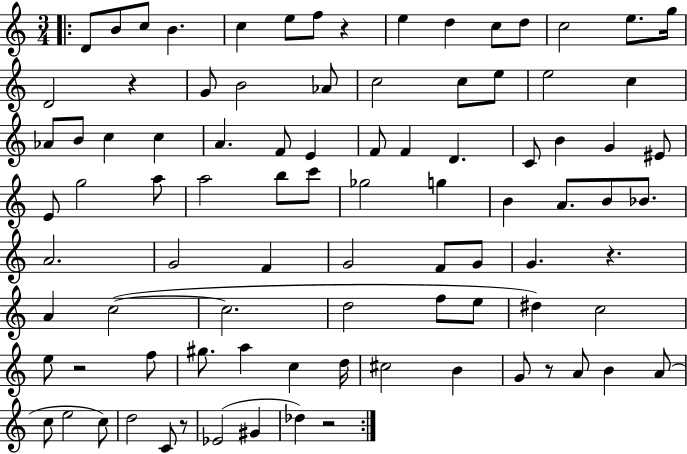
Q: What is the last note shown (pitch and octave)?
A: Db5